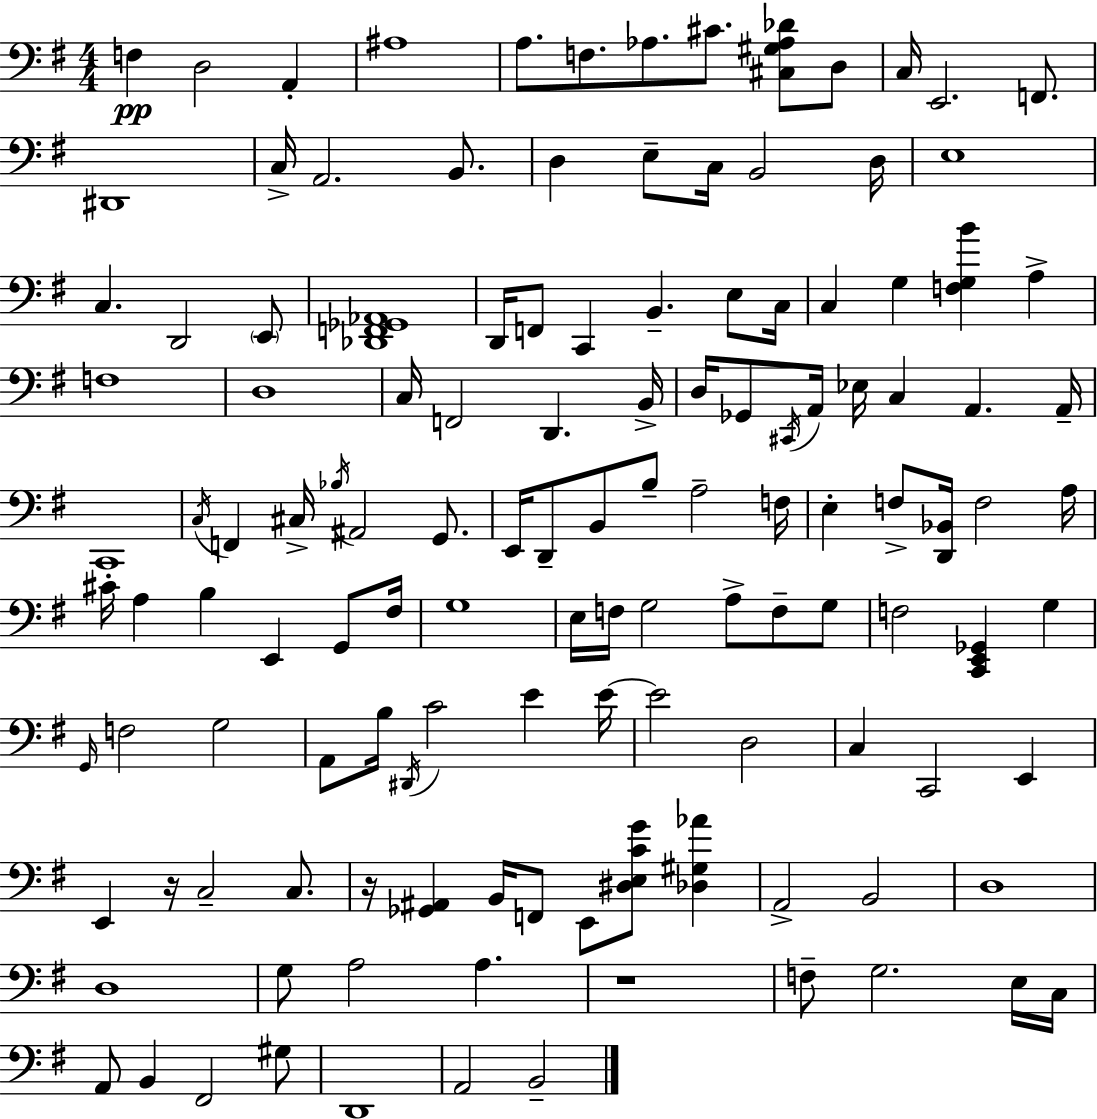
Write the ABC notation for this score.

X:1
T:
M:4/4
L:1/8
K:G clef=bass
!pp!=F,2 D,4 .A,,2 | ^A,8 | A,3/2 =F,3/2 _A,3/2 ^C3/2 [^C,^G,_A,_D] =D, | C,/2 E,,6 =F,,3/2 |
^D,,8 | !accent!C,/2 A,,6 B,,3/2 | D,2 !tenuto!E, C,/2 B,,4 D,/2 | E,8 |
C,3 D,,4 E,, | [_D,,=F,,_G,,_A,,]8 | D,,/2 =F,, C,,2 !tenuto!B,,3 E, C,/2 | C,2 G,2 [=F,G,B]2 !accent!A,2 |
=F,8 | D,8 | C,/2 =F,,4 D,,3 !accent!B,,/2 | D,/2 _G,, {/^C,,/2} A,,/2 _E,/2 =C,2 A,,3 !tenuto!A,,/2 |
C,,8 | {/C,/2} =F,,2 !accent!^C,/2 {/_B,/2} ^A,,4 G,,3/2 | E,,/2 !tenuto!D,, B,, !tenuto!B, !tenuto!A,4 =F,/2 | .E,2 !accent!=F, [D,,_B,,]/2 =F,4 A,/2 |
.^C/2 A,2 B,2 E,,2 G,, F,/2 | G,8 | E,/2 =F,/2 G,4 !accent!A, !tenuto!=F, G, | =F,4 [C,,E,,_G,,]2 =G,2 |
{G,,/2} =F,4 G,4 | A,, B,/2 {/^D,,/2} C4 E2 E/2- | E4 D,4 | C,2 C,,4 E,,2 |
E,,2 z/2 !tenuto!C,4 C,3/2 | z/2 [_G,,^A,,]2 B,,/2 =F,, E,, [^D,E,C=G] [_D,^G,_A]2 | !accent!A,,4 B,,4 | D,8 |
D,8 | G, A,4 A,3 | z8 | !tenuto!=F, G,6 E,/2 C,/2 |
A,, B,,2 F,,4 ^G, | D,,8 | A,,4 !tenuto!B,,4 |]